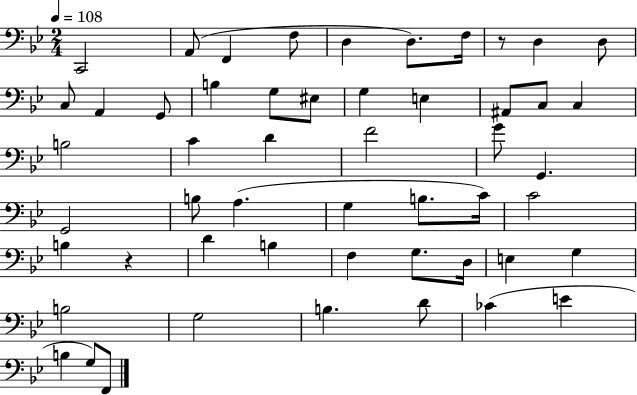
C2/h A2/e F2/q F3/e D3/q D3/e. F3/s R/e D3/q D3/e C3/e A2/q G2/e B3/q G3/e E#3/e G3/q E3/q A#2/e C3/e C3/q B3/h C4/q D4/q F4/h G4/e G2/q. G2/h B3/e A3/q. G3/q B3/e. C4/s C4/h B3/q R/q D4/q B3/q F3/q G3/e. D3/s E3/q G3/q B3/h G3/h B3/q. D4/e Cb4/q E4/q B3/q G3/e F2/e